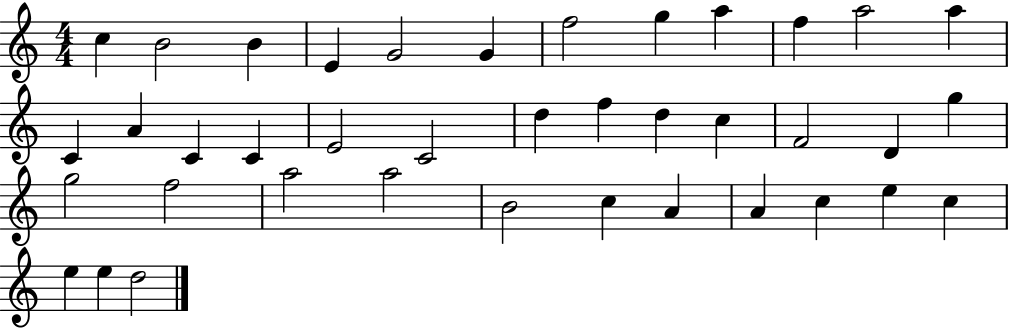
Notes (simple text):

C5/q B4/h B4/q E4/q G4/h G4/q F5/h G5/q A5/q F5/q A5/h A5/q C4/q A4/q C4/q C4/q E4/h C4/h D5/q F5/q D5/q C5/q F4/h D4/q G5/q G5/h F5/h A5/h A5/h B4/h C5/q A4/q A4/q C5/q E5/q C5/q E5/q E5/q D5/h